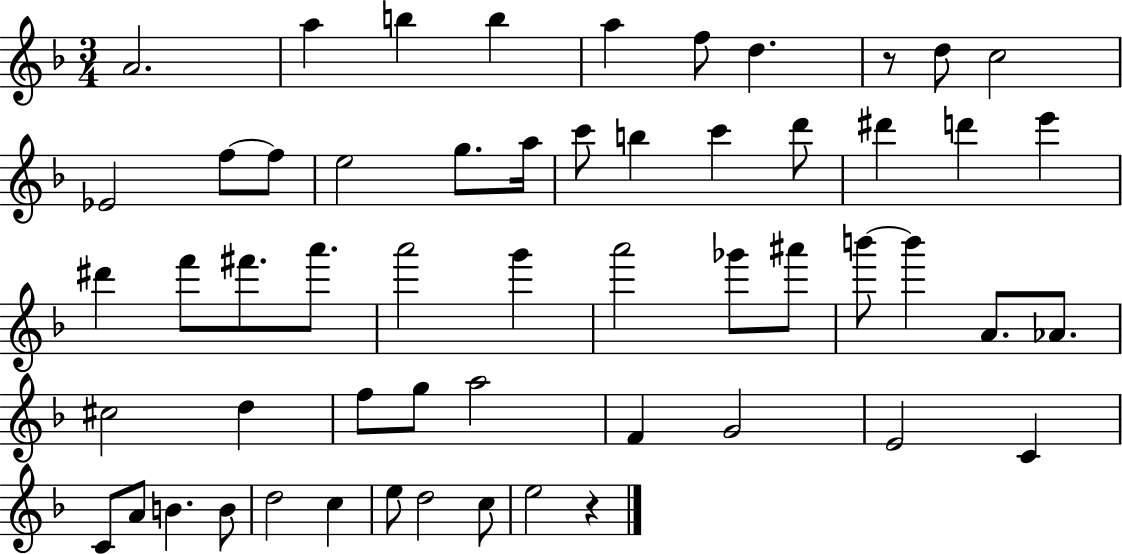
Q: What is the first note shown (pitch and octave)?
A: A4